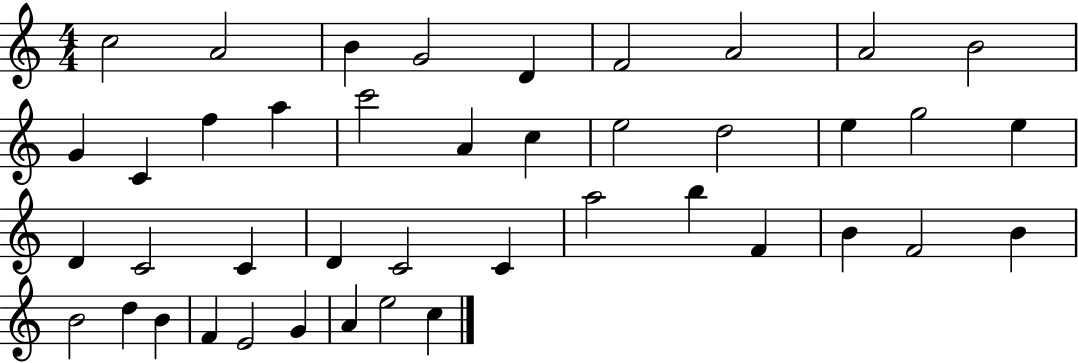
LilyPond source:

{
  \clef treble
  \numericTimeSignature
  \time 4/4
  \key c \major
  c''2 a'2 | b'4 g'2 d'4 | f'2 a'2 | a'2 b'2 | \break g'4 c'4 f''4 a''4 | c'''2 a'4 c''4 | e''2 d''2 | e''4 g''2 e''4 | \break d'4 c'2 c'4 | d'4 c'2 c'4 | a''2 b''4 f'4 | b'4 f'2 b'4 | \break b'2 d''4 b'4 | f'4 e'2 g'4 | a'4 e''2 c''4 | \bar "|."
}